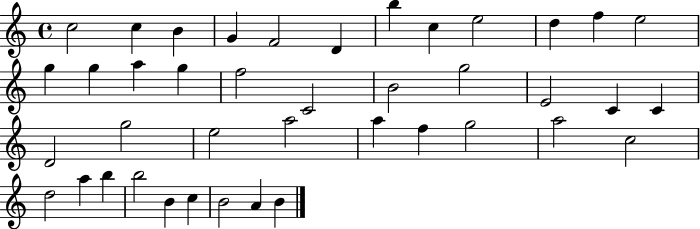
C5/h C5/q B4/q G4/q F4/h D4/q B5/q C5/q E5/h D5/q F5/q E5/h G5/q G5/q A5/q G5/q F5/h C4/h B4/h G5/h E4/h C4/q C4/q D4/h G5/h E5/h A5/h A5/q F5/q G5/h A5/h C5/h D5/h A5/q B5/q B5/h B4/q C5/q B4/h A4/q B4/q